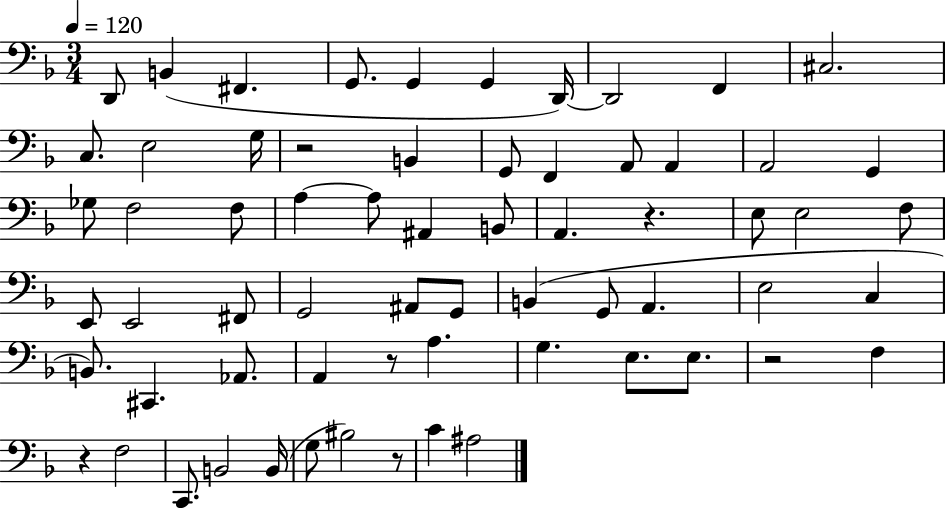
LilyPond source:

{
  \clef bass
  \numericTimeSignature
  \time 3/4
  \key f \major
  \tempo 4 = 120
  d,8 b,4( fis,4. | g,8. g,4 g,4 d,16~) | d,2 f,4 | cis2. | \break c8. e2 g16 | r2 b,4 | g,8 f,4 a,8 a,4 | a,2 g,4 | \break ges8 f2 f8 | a4~ a8 ais,4 b,8 | a,4. r4. | e8 e2 f8 | \break e,8 e,2 fis,8 | g,2 ais,8 g,8 | b,4( g,8 a,4. | e2 c4 | \break b,8.) cis,4. aes,8. | a,4 r8 a4. | g4. e8. e8. | r2 f4 | \break r4 f2 | c,8. b,2 b,16( | g8 bis2) r8 | c'4 ais2 | \break \bar "|."
}